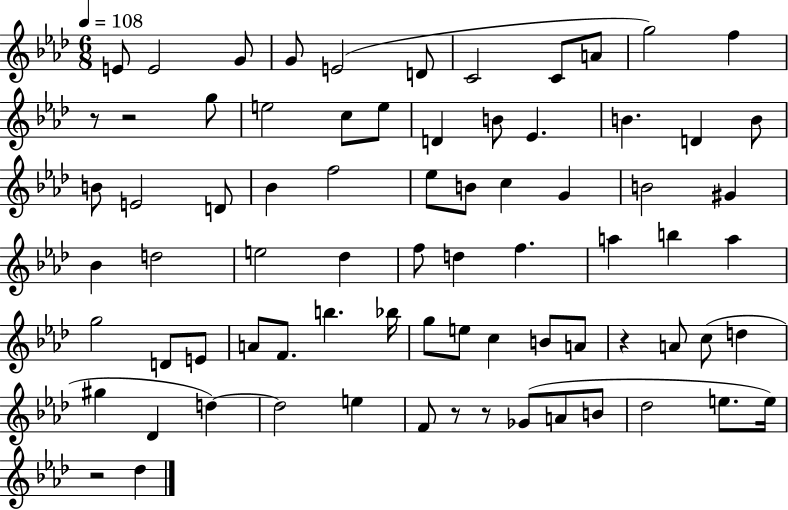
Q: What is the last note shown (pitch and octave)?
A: Db5